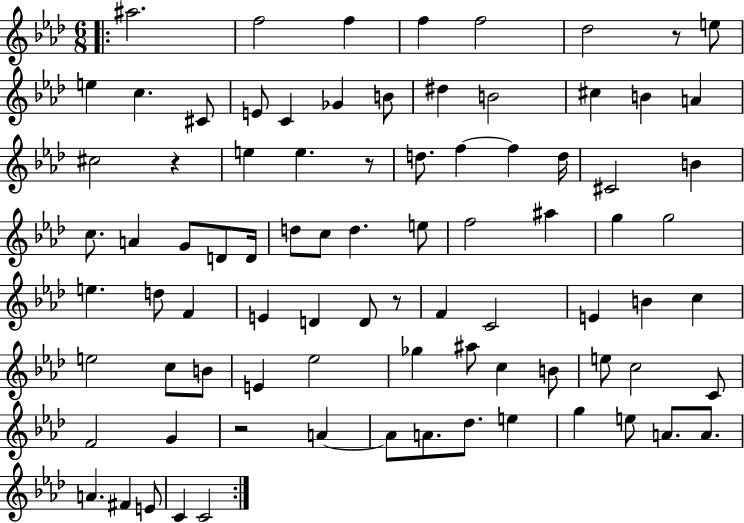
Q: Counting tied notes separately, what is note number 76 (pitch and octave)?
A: A4